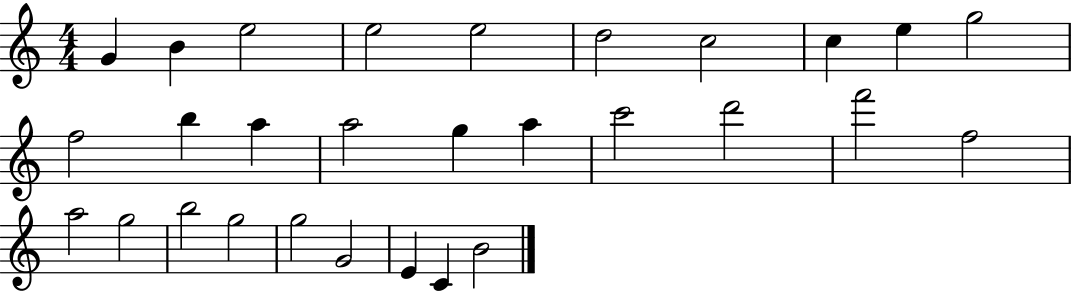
X:1
T:
M:4/4
L:1/8
K:C
G2 B2 e4 | e4 e4 | d4 c4 | c2 e2 g4 |
f4 b2 a2 | a4 g2 a2 | c'4 d'4 | f'4 f4 |
a4 g4 | b4 g4 | g4 G4 | E2 C2 B4 |]